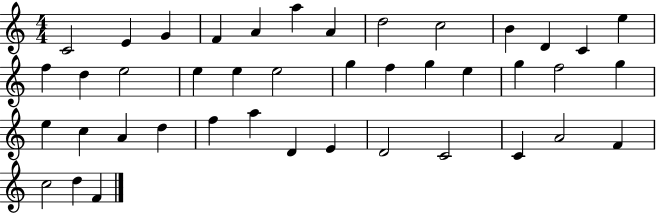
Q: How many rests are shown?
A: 0